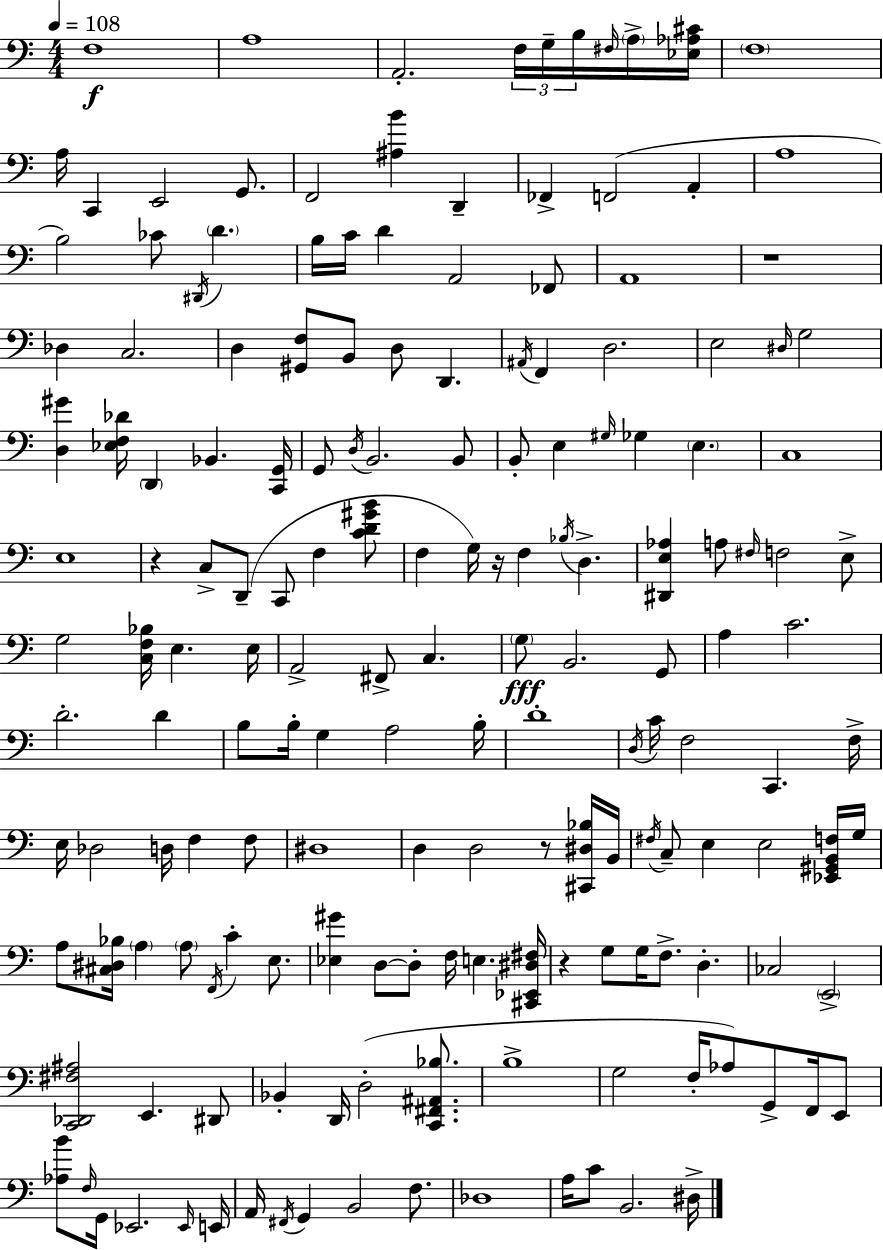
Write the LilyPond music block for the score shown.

{
  \clef bass
  \numericTimeSignature
  \time 4/4
  \key a \minor
  \tempo 4 = 108
  f1\f | a1 | a,2.-. \tuplet 3/2 { f16 g16-- b16 } \grace { fis16 } \parenthesize a16-> <ees aes cis'>16 | \parenthesize f1 | \break a16 c,4 e,2 g,8. | f,2 <ais b'>4 d,4-- | fes,4-> f,2( a,4-. | a1 | \break b2) ces'8 \acciaccatura { dis,16 } \parenthesize d'4. | b16 c'16 d'4 a,2 fes,8 | a,1 | r1 | \break des4 c2. | d4 <gis, f>8 b,8 d8 d,4. | \acciaccatura { ais,16 } f,4 d2. | e2 \grace { dis16 } g2 | \break <d gis'>4 <ees f des'>16 \parenthesize d,4 bes,4. <c, g,>16 | g,8 \acciaccatura { d16 } b,2. b,8 | b,8-. e4 \grace { gis16 } ges4 \parenthesize e4. | c1 | \break e1 | r4 c8-> d,8--( c,8 f4 <c' d' gis' b'>8 | f4 g16) r16 f4 \acciaccatura { bes16 } d4.-> | <dis, e aes>4 a8 \grace { fis16 } f2 e8-> | \break g2 <c f bes>16 e4. e16 | a,2-> fis,8-> c4. | \parenthesize g8\fff b,2. g,8 | a4 c'2. | \break d'2.-. d'4 | b8 b16-. g4 a2 b16-. | d'1-. | \acciaccatura { d16 } c'16 f2 c,4. f16-> | \break e16 des2 d16 f4 f8 | dis1 | d4 d2 r8 <cis, dis bes>16 b,16 | \acciaccatura { fis16 } c8-- e4 e2 <ees, gis, b, f>16 g16 | \break a8 <cis dis bes>16 \parenthesize a4 \parenthesize a8 \acciaccatura { f,16 } c'4-. e8. | <ees gis'>4 d8~ d8-. f16 e4. <cis, ees, dis fis>16 | r4 g8 g16 f8.-> d4.-. | ces2 \parenthesize e,2-> | \break <c, des, fis ais>2 e,4. dis,8 | bes,4-. d,16 d2-.( <c, fis, ais, bes>8. | b1-> | g2 f16-. aes8) g,8-> f,16 e,8 | \break <aes b'>8 \grace { f16 } g,16 ees,2. \grace { ees,16 } e,16 | a,16 \acciaccatura { fis,16 } g,4 b,2 f8. | des1 | a16 c'8 b,2. dis16-> | \break \bar "|."
}